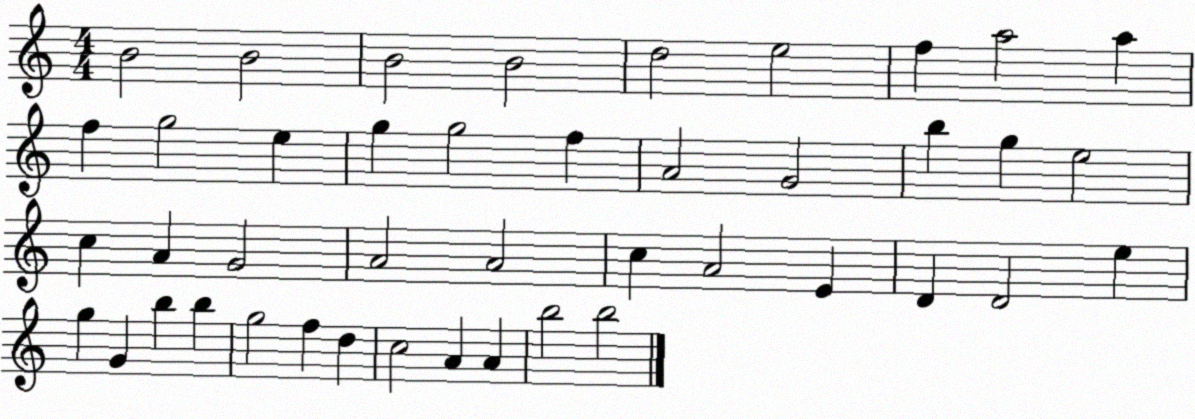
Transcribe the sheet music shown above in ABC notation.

X:1
T:
M:4/4
L:1/8
K:C
B4 B4 | B4 B4 | d4 e4 | f2 a4 a2 |
f2 g4 e2 | g2 g4 f2 | A4 G4 | b2 g2 e4 |
c2 A2 G4 | A4 A4 | c2 A4 E2 | D2 D4 e2 |
g2 G2 b2 b2 | g4 f2 d2 | c4 A2 A2 | b4 b4 |]